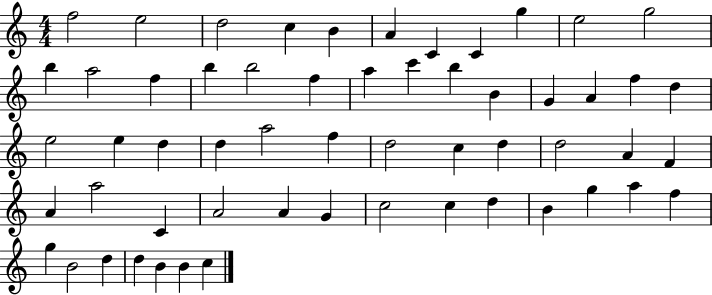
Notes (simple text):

F5/h E5/h D5/h C5/q B4/q A4/q C4/q C4/q G5/q E5/h G5/h B5/q A5/h F5/q B5/q B5/h F5/q A5/q C6/q B5/q B4/q G4/q A4/q F5/q D5/q E5/h E5/q D5/q D5/q A5/h F5/q D5/h C5/q D5/q D5/h A4/q F4/q A4/q A5/h C4/q A4/h A4/q G4/q C5/h C5/q D5/q B4/q G5/q A5/q F5/q G5/q B4/h D5/q D5/q B4/q B4/q C5/q